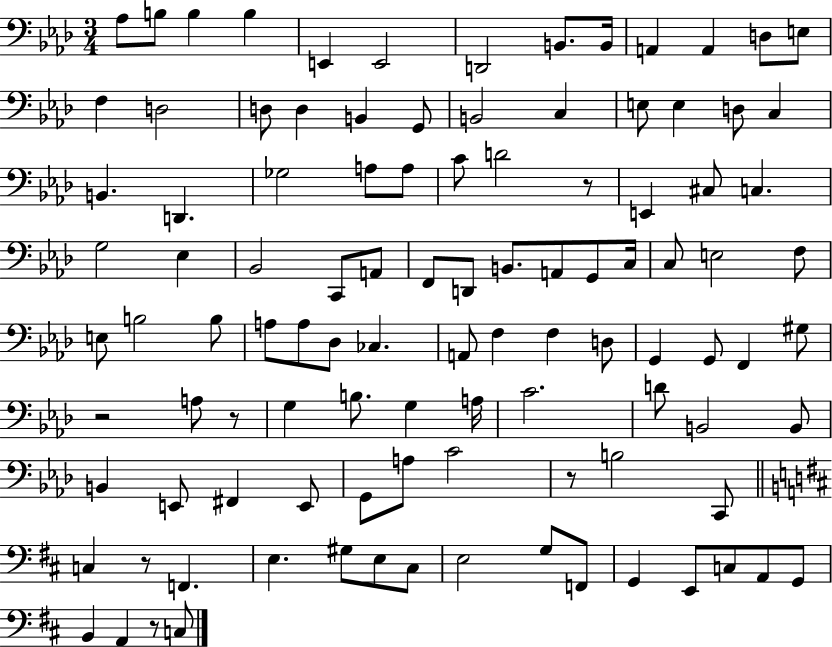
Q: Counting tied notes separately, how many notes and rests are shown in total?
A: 105